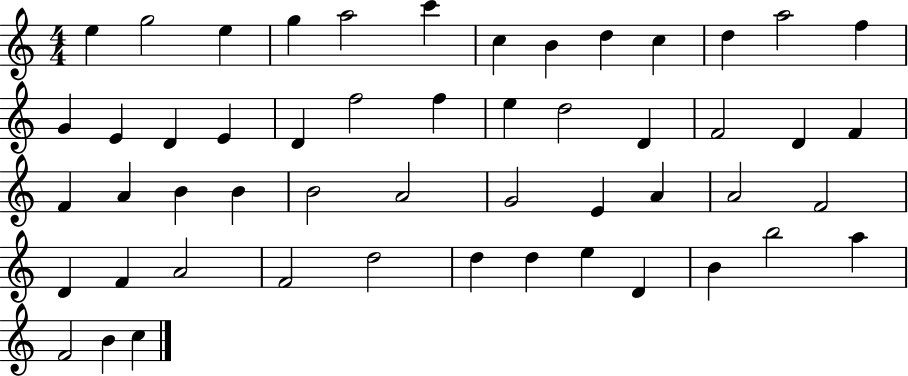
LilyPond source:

{
  \clef treble
  \numericTimeSignature
  \time 4/4
  \key c \major
  e''4 g''2 e''4 | g''4 a''2 c'''4 | c''4 b'4 d''4 c''4 | d''4 a''2 f''4 | \break g'4 e'4 d'4 e'4 | d'4 f''2 f''4 | e''4 d''2 d'4 | f'2 d'4 f'4 | \break f'4 a'4 b'4 b'4 | b'2 a'2 | g'2 e'4 a'4 | a'2 f'2 | \break d'4 f'4 a'2 | f'2 d''2 | d''4 d''4 e''4 d'4 | b'4 b''2 a''4 | \break f'2 b'4 c''4 | \bar "|."
}